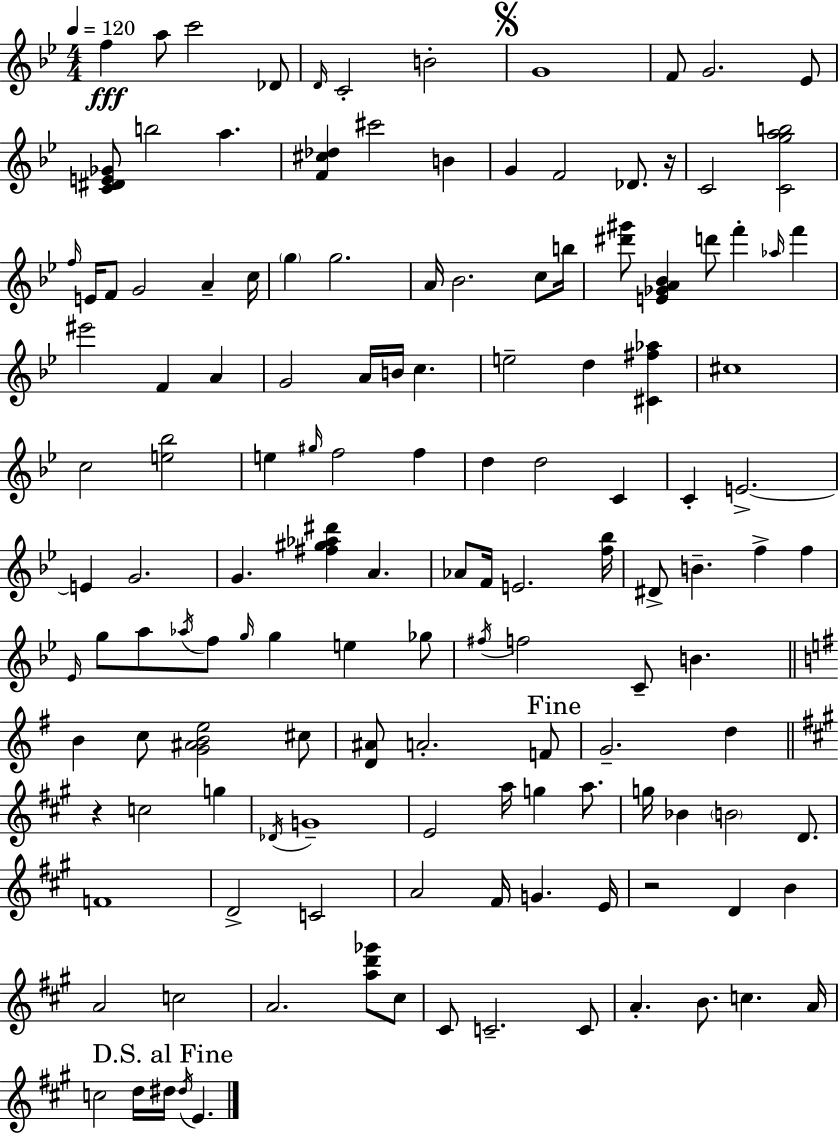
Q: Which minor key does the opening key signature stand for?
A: G minor